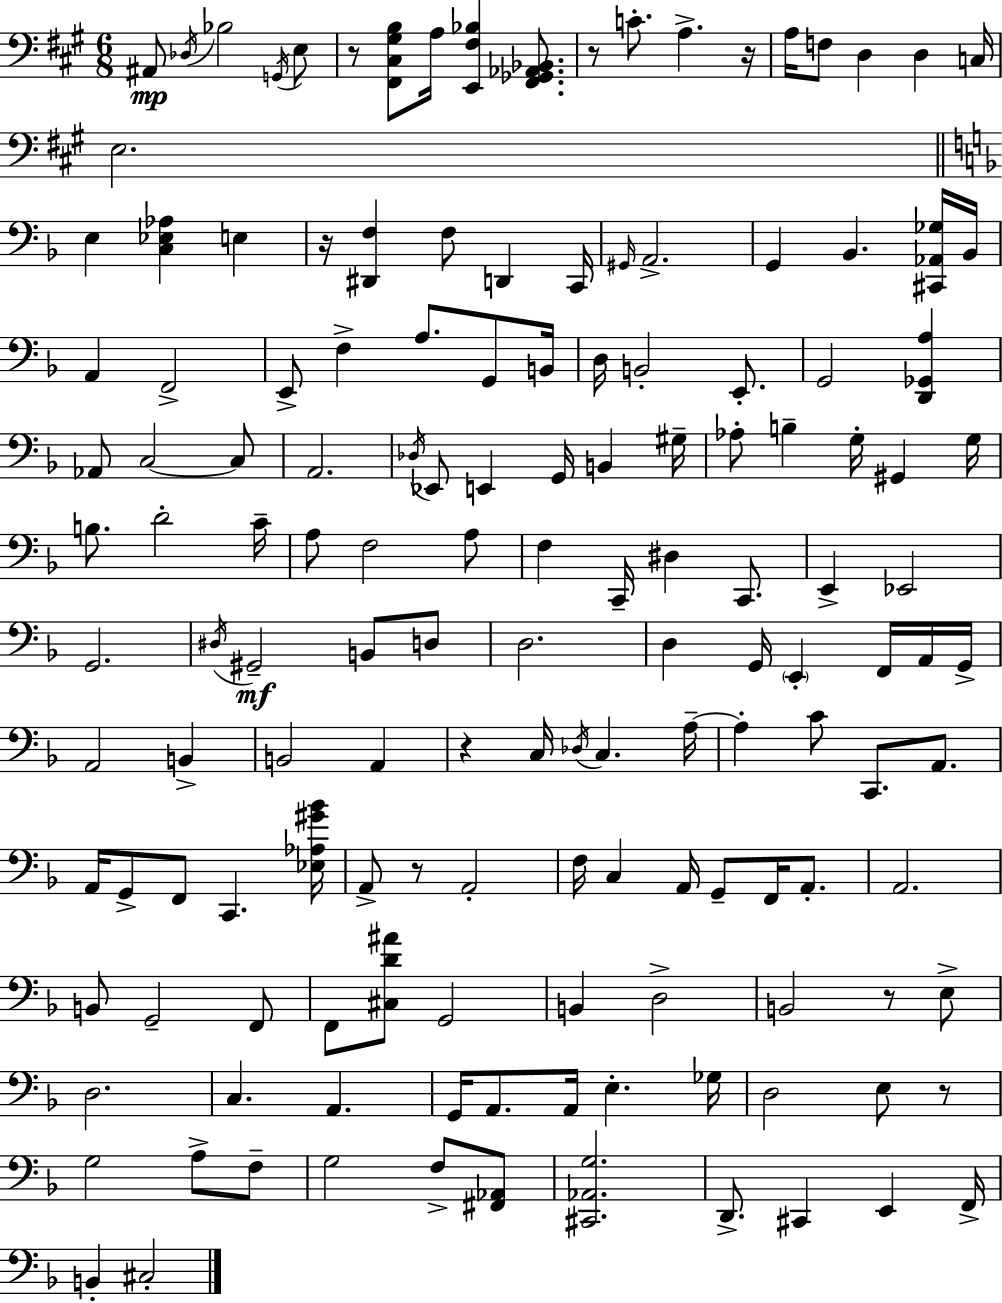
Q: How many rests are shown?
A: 8